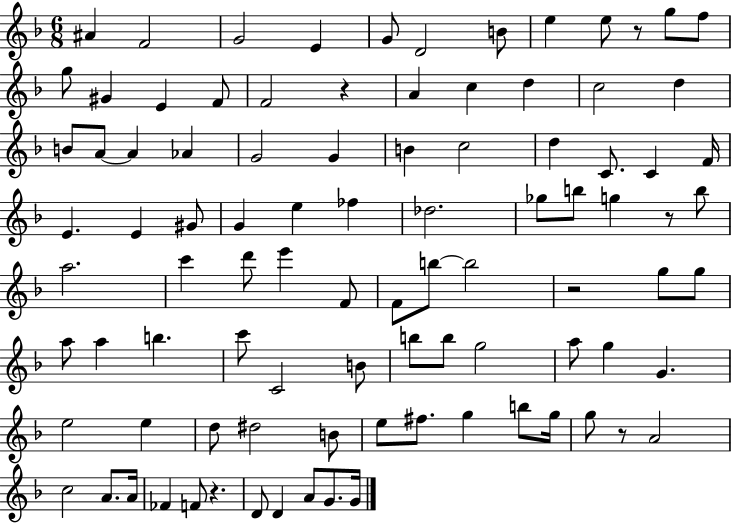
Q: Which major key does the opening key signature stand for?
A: F major